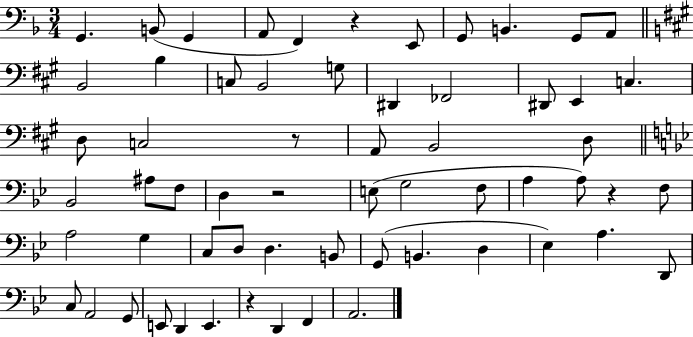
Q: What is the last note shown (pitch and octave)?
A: A2